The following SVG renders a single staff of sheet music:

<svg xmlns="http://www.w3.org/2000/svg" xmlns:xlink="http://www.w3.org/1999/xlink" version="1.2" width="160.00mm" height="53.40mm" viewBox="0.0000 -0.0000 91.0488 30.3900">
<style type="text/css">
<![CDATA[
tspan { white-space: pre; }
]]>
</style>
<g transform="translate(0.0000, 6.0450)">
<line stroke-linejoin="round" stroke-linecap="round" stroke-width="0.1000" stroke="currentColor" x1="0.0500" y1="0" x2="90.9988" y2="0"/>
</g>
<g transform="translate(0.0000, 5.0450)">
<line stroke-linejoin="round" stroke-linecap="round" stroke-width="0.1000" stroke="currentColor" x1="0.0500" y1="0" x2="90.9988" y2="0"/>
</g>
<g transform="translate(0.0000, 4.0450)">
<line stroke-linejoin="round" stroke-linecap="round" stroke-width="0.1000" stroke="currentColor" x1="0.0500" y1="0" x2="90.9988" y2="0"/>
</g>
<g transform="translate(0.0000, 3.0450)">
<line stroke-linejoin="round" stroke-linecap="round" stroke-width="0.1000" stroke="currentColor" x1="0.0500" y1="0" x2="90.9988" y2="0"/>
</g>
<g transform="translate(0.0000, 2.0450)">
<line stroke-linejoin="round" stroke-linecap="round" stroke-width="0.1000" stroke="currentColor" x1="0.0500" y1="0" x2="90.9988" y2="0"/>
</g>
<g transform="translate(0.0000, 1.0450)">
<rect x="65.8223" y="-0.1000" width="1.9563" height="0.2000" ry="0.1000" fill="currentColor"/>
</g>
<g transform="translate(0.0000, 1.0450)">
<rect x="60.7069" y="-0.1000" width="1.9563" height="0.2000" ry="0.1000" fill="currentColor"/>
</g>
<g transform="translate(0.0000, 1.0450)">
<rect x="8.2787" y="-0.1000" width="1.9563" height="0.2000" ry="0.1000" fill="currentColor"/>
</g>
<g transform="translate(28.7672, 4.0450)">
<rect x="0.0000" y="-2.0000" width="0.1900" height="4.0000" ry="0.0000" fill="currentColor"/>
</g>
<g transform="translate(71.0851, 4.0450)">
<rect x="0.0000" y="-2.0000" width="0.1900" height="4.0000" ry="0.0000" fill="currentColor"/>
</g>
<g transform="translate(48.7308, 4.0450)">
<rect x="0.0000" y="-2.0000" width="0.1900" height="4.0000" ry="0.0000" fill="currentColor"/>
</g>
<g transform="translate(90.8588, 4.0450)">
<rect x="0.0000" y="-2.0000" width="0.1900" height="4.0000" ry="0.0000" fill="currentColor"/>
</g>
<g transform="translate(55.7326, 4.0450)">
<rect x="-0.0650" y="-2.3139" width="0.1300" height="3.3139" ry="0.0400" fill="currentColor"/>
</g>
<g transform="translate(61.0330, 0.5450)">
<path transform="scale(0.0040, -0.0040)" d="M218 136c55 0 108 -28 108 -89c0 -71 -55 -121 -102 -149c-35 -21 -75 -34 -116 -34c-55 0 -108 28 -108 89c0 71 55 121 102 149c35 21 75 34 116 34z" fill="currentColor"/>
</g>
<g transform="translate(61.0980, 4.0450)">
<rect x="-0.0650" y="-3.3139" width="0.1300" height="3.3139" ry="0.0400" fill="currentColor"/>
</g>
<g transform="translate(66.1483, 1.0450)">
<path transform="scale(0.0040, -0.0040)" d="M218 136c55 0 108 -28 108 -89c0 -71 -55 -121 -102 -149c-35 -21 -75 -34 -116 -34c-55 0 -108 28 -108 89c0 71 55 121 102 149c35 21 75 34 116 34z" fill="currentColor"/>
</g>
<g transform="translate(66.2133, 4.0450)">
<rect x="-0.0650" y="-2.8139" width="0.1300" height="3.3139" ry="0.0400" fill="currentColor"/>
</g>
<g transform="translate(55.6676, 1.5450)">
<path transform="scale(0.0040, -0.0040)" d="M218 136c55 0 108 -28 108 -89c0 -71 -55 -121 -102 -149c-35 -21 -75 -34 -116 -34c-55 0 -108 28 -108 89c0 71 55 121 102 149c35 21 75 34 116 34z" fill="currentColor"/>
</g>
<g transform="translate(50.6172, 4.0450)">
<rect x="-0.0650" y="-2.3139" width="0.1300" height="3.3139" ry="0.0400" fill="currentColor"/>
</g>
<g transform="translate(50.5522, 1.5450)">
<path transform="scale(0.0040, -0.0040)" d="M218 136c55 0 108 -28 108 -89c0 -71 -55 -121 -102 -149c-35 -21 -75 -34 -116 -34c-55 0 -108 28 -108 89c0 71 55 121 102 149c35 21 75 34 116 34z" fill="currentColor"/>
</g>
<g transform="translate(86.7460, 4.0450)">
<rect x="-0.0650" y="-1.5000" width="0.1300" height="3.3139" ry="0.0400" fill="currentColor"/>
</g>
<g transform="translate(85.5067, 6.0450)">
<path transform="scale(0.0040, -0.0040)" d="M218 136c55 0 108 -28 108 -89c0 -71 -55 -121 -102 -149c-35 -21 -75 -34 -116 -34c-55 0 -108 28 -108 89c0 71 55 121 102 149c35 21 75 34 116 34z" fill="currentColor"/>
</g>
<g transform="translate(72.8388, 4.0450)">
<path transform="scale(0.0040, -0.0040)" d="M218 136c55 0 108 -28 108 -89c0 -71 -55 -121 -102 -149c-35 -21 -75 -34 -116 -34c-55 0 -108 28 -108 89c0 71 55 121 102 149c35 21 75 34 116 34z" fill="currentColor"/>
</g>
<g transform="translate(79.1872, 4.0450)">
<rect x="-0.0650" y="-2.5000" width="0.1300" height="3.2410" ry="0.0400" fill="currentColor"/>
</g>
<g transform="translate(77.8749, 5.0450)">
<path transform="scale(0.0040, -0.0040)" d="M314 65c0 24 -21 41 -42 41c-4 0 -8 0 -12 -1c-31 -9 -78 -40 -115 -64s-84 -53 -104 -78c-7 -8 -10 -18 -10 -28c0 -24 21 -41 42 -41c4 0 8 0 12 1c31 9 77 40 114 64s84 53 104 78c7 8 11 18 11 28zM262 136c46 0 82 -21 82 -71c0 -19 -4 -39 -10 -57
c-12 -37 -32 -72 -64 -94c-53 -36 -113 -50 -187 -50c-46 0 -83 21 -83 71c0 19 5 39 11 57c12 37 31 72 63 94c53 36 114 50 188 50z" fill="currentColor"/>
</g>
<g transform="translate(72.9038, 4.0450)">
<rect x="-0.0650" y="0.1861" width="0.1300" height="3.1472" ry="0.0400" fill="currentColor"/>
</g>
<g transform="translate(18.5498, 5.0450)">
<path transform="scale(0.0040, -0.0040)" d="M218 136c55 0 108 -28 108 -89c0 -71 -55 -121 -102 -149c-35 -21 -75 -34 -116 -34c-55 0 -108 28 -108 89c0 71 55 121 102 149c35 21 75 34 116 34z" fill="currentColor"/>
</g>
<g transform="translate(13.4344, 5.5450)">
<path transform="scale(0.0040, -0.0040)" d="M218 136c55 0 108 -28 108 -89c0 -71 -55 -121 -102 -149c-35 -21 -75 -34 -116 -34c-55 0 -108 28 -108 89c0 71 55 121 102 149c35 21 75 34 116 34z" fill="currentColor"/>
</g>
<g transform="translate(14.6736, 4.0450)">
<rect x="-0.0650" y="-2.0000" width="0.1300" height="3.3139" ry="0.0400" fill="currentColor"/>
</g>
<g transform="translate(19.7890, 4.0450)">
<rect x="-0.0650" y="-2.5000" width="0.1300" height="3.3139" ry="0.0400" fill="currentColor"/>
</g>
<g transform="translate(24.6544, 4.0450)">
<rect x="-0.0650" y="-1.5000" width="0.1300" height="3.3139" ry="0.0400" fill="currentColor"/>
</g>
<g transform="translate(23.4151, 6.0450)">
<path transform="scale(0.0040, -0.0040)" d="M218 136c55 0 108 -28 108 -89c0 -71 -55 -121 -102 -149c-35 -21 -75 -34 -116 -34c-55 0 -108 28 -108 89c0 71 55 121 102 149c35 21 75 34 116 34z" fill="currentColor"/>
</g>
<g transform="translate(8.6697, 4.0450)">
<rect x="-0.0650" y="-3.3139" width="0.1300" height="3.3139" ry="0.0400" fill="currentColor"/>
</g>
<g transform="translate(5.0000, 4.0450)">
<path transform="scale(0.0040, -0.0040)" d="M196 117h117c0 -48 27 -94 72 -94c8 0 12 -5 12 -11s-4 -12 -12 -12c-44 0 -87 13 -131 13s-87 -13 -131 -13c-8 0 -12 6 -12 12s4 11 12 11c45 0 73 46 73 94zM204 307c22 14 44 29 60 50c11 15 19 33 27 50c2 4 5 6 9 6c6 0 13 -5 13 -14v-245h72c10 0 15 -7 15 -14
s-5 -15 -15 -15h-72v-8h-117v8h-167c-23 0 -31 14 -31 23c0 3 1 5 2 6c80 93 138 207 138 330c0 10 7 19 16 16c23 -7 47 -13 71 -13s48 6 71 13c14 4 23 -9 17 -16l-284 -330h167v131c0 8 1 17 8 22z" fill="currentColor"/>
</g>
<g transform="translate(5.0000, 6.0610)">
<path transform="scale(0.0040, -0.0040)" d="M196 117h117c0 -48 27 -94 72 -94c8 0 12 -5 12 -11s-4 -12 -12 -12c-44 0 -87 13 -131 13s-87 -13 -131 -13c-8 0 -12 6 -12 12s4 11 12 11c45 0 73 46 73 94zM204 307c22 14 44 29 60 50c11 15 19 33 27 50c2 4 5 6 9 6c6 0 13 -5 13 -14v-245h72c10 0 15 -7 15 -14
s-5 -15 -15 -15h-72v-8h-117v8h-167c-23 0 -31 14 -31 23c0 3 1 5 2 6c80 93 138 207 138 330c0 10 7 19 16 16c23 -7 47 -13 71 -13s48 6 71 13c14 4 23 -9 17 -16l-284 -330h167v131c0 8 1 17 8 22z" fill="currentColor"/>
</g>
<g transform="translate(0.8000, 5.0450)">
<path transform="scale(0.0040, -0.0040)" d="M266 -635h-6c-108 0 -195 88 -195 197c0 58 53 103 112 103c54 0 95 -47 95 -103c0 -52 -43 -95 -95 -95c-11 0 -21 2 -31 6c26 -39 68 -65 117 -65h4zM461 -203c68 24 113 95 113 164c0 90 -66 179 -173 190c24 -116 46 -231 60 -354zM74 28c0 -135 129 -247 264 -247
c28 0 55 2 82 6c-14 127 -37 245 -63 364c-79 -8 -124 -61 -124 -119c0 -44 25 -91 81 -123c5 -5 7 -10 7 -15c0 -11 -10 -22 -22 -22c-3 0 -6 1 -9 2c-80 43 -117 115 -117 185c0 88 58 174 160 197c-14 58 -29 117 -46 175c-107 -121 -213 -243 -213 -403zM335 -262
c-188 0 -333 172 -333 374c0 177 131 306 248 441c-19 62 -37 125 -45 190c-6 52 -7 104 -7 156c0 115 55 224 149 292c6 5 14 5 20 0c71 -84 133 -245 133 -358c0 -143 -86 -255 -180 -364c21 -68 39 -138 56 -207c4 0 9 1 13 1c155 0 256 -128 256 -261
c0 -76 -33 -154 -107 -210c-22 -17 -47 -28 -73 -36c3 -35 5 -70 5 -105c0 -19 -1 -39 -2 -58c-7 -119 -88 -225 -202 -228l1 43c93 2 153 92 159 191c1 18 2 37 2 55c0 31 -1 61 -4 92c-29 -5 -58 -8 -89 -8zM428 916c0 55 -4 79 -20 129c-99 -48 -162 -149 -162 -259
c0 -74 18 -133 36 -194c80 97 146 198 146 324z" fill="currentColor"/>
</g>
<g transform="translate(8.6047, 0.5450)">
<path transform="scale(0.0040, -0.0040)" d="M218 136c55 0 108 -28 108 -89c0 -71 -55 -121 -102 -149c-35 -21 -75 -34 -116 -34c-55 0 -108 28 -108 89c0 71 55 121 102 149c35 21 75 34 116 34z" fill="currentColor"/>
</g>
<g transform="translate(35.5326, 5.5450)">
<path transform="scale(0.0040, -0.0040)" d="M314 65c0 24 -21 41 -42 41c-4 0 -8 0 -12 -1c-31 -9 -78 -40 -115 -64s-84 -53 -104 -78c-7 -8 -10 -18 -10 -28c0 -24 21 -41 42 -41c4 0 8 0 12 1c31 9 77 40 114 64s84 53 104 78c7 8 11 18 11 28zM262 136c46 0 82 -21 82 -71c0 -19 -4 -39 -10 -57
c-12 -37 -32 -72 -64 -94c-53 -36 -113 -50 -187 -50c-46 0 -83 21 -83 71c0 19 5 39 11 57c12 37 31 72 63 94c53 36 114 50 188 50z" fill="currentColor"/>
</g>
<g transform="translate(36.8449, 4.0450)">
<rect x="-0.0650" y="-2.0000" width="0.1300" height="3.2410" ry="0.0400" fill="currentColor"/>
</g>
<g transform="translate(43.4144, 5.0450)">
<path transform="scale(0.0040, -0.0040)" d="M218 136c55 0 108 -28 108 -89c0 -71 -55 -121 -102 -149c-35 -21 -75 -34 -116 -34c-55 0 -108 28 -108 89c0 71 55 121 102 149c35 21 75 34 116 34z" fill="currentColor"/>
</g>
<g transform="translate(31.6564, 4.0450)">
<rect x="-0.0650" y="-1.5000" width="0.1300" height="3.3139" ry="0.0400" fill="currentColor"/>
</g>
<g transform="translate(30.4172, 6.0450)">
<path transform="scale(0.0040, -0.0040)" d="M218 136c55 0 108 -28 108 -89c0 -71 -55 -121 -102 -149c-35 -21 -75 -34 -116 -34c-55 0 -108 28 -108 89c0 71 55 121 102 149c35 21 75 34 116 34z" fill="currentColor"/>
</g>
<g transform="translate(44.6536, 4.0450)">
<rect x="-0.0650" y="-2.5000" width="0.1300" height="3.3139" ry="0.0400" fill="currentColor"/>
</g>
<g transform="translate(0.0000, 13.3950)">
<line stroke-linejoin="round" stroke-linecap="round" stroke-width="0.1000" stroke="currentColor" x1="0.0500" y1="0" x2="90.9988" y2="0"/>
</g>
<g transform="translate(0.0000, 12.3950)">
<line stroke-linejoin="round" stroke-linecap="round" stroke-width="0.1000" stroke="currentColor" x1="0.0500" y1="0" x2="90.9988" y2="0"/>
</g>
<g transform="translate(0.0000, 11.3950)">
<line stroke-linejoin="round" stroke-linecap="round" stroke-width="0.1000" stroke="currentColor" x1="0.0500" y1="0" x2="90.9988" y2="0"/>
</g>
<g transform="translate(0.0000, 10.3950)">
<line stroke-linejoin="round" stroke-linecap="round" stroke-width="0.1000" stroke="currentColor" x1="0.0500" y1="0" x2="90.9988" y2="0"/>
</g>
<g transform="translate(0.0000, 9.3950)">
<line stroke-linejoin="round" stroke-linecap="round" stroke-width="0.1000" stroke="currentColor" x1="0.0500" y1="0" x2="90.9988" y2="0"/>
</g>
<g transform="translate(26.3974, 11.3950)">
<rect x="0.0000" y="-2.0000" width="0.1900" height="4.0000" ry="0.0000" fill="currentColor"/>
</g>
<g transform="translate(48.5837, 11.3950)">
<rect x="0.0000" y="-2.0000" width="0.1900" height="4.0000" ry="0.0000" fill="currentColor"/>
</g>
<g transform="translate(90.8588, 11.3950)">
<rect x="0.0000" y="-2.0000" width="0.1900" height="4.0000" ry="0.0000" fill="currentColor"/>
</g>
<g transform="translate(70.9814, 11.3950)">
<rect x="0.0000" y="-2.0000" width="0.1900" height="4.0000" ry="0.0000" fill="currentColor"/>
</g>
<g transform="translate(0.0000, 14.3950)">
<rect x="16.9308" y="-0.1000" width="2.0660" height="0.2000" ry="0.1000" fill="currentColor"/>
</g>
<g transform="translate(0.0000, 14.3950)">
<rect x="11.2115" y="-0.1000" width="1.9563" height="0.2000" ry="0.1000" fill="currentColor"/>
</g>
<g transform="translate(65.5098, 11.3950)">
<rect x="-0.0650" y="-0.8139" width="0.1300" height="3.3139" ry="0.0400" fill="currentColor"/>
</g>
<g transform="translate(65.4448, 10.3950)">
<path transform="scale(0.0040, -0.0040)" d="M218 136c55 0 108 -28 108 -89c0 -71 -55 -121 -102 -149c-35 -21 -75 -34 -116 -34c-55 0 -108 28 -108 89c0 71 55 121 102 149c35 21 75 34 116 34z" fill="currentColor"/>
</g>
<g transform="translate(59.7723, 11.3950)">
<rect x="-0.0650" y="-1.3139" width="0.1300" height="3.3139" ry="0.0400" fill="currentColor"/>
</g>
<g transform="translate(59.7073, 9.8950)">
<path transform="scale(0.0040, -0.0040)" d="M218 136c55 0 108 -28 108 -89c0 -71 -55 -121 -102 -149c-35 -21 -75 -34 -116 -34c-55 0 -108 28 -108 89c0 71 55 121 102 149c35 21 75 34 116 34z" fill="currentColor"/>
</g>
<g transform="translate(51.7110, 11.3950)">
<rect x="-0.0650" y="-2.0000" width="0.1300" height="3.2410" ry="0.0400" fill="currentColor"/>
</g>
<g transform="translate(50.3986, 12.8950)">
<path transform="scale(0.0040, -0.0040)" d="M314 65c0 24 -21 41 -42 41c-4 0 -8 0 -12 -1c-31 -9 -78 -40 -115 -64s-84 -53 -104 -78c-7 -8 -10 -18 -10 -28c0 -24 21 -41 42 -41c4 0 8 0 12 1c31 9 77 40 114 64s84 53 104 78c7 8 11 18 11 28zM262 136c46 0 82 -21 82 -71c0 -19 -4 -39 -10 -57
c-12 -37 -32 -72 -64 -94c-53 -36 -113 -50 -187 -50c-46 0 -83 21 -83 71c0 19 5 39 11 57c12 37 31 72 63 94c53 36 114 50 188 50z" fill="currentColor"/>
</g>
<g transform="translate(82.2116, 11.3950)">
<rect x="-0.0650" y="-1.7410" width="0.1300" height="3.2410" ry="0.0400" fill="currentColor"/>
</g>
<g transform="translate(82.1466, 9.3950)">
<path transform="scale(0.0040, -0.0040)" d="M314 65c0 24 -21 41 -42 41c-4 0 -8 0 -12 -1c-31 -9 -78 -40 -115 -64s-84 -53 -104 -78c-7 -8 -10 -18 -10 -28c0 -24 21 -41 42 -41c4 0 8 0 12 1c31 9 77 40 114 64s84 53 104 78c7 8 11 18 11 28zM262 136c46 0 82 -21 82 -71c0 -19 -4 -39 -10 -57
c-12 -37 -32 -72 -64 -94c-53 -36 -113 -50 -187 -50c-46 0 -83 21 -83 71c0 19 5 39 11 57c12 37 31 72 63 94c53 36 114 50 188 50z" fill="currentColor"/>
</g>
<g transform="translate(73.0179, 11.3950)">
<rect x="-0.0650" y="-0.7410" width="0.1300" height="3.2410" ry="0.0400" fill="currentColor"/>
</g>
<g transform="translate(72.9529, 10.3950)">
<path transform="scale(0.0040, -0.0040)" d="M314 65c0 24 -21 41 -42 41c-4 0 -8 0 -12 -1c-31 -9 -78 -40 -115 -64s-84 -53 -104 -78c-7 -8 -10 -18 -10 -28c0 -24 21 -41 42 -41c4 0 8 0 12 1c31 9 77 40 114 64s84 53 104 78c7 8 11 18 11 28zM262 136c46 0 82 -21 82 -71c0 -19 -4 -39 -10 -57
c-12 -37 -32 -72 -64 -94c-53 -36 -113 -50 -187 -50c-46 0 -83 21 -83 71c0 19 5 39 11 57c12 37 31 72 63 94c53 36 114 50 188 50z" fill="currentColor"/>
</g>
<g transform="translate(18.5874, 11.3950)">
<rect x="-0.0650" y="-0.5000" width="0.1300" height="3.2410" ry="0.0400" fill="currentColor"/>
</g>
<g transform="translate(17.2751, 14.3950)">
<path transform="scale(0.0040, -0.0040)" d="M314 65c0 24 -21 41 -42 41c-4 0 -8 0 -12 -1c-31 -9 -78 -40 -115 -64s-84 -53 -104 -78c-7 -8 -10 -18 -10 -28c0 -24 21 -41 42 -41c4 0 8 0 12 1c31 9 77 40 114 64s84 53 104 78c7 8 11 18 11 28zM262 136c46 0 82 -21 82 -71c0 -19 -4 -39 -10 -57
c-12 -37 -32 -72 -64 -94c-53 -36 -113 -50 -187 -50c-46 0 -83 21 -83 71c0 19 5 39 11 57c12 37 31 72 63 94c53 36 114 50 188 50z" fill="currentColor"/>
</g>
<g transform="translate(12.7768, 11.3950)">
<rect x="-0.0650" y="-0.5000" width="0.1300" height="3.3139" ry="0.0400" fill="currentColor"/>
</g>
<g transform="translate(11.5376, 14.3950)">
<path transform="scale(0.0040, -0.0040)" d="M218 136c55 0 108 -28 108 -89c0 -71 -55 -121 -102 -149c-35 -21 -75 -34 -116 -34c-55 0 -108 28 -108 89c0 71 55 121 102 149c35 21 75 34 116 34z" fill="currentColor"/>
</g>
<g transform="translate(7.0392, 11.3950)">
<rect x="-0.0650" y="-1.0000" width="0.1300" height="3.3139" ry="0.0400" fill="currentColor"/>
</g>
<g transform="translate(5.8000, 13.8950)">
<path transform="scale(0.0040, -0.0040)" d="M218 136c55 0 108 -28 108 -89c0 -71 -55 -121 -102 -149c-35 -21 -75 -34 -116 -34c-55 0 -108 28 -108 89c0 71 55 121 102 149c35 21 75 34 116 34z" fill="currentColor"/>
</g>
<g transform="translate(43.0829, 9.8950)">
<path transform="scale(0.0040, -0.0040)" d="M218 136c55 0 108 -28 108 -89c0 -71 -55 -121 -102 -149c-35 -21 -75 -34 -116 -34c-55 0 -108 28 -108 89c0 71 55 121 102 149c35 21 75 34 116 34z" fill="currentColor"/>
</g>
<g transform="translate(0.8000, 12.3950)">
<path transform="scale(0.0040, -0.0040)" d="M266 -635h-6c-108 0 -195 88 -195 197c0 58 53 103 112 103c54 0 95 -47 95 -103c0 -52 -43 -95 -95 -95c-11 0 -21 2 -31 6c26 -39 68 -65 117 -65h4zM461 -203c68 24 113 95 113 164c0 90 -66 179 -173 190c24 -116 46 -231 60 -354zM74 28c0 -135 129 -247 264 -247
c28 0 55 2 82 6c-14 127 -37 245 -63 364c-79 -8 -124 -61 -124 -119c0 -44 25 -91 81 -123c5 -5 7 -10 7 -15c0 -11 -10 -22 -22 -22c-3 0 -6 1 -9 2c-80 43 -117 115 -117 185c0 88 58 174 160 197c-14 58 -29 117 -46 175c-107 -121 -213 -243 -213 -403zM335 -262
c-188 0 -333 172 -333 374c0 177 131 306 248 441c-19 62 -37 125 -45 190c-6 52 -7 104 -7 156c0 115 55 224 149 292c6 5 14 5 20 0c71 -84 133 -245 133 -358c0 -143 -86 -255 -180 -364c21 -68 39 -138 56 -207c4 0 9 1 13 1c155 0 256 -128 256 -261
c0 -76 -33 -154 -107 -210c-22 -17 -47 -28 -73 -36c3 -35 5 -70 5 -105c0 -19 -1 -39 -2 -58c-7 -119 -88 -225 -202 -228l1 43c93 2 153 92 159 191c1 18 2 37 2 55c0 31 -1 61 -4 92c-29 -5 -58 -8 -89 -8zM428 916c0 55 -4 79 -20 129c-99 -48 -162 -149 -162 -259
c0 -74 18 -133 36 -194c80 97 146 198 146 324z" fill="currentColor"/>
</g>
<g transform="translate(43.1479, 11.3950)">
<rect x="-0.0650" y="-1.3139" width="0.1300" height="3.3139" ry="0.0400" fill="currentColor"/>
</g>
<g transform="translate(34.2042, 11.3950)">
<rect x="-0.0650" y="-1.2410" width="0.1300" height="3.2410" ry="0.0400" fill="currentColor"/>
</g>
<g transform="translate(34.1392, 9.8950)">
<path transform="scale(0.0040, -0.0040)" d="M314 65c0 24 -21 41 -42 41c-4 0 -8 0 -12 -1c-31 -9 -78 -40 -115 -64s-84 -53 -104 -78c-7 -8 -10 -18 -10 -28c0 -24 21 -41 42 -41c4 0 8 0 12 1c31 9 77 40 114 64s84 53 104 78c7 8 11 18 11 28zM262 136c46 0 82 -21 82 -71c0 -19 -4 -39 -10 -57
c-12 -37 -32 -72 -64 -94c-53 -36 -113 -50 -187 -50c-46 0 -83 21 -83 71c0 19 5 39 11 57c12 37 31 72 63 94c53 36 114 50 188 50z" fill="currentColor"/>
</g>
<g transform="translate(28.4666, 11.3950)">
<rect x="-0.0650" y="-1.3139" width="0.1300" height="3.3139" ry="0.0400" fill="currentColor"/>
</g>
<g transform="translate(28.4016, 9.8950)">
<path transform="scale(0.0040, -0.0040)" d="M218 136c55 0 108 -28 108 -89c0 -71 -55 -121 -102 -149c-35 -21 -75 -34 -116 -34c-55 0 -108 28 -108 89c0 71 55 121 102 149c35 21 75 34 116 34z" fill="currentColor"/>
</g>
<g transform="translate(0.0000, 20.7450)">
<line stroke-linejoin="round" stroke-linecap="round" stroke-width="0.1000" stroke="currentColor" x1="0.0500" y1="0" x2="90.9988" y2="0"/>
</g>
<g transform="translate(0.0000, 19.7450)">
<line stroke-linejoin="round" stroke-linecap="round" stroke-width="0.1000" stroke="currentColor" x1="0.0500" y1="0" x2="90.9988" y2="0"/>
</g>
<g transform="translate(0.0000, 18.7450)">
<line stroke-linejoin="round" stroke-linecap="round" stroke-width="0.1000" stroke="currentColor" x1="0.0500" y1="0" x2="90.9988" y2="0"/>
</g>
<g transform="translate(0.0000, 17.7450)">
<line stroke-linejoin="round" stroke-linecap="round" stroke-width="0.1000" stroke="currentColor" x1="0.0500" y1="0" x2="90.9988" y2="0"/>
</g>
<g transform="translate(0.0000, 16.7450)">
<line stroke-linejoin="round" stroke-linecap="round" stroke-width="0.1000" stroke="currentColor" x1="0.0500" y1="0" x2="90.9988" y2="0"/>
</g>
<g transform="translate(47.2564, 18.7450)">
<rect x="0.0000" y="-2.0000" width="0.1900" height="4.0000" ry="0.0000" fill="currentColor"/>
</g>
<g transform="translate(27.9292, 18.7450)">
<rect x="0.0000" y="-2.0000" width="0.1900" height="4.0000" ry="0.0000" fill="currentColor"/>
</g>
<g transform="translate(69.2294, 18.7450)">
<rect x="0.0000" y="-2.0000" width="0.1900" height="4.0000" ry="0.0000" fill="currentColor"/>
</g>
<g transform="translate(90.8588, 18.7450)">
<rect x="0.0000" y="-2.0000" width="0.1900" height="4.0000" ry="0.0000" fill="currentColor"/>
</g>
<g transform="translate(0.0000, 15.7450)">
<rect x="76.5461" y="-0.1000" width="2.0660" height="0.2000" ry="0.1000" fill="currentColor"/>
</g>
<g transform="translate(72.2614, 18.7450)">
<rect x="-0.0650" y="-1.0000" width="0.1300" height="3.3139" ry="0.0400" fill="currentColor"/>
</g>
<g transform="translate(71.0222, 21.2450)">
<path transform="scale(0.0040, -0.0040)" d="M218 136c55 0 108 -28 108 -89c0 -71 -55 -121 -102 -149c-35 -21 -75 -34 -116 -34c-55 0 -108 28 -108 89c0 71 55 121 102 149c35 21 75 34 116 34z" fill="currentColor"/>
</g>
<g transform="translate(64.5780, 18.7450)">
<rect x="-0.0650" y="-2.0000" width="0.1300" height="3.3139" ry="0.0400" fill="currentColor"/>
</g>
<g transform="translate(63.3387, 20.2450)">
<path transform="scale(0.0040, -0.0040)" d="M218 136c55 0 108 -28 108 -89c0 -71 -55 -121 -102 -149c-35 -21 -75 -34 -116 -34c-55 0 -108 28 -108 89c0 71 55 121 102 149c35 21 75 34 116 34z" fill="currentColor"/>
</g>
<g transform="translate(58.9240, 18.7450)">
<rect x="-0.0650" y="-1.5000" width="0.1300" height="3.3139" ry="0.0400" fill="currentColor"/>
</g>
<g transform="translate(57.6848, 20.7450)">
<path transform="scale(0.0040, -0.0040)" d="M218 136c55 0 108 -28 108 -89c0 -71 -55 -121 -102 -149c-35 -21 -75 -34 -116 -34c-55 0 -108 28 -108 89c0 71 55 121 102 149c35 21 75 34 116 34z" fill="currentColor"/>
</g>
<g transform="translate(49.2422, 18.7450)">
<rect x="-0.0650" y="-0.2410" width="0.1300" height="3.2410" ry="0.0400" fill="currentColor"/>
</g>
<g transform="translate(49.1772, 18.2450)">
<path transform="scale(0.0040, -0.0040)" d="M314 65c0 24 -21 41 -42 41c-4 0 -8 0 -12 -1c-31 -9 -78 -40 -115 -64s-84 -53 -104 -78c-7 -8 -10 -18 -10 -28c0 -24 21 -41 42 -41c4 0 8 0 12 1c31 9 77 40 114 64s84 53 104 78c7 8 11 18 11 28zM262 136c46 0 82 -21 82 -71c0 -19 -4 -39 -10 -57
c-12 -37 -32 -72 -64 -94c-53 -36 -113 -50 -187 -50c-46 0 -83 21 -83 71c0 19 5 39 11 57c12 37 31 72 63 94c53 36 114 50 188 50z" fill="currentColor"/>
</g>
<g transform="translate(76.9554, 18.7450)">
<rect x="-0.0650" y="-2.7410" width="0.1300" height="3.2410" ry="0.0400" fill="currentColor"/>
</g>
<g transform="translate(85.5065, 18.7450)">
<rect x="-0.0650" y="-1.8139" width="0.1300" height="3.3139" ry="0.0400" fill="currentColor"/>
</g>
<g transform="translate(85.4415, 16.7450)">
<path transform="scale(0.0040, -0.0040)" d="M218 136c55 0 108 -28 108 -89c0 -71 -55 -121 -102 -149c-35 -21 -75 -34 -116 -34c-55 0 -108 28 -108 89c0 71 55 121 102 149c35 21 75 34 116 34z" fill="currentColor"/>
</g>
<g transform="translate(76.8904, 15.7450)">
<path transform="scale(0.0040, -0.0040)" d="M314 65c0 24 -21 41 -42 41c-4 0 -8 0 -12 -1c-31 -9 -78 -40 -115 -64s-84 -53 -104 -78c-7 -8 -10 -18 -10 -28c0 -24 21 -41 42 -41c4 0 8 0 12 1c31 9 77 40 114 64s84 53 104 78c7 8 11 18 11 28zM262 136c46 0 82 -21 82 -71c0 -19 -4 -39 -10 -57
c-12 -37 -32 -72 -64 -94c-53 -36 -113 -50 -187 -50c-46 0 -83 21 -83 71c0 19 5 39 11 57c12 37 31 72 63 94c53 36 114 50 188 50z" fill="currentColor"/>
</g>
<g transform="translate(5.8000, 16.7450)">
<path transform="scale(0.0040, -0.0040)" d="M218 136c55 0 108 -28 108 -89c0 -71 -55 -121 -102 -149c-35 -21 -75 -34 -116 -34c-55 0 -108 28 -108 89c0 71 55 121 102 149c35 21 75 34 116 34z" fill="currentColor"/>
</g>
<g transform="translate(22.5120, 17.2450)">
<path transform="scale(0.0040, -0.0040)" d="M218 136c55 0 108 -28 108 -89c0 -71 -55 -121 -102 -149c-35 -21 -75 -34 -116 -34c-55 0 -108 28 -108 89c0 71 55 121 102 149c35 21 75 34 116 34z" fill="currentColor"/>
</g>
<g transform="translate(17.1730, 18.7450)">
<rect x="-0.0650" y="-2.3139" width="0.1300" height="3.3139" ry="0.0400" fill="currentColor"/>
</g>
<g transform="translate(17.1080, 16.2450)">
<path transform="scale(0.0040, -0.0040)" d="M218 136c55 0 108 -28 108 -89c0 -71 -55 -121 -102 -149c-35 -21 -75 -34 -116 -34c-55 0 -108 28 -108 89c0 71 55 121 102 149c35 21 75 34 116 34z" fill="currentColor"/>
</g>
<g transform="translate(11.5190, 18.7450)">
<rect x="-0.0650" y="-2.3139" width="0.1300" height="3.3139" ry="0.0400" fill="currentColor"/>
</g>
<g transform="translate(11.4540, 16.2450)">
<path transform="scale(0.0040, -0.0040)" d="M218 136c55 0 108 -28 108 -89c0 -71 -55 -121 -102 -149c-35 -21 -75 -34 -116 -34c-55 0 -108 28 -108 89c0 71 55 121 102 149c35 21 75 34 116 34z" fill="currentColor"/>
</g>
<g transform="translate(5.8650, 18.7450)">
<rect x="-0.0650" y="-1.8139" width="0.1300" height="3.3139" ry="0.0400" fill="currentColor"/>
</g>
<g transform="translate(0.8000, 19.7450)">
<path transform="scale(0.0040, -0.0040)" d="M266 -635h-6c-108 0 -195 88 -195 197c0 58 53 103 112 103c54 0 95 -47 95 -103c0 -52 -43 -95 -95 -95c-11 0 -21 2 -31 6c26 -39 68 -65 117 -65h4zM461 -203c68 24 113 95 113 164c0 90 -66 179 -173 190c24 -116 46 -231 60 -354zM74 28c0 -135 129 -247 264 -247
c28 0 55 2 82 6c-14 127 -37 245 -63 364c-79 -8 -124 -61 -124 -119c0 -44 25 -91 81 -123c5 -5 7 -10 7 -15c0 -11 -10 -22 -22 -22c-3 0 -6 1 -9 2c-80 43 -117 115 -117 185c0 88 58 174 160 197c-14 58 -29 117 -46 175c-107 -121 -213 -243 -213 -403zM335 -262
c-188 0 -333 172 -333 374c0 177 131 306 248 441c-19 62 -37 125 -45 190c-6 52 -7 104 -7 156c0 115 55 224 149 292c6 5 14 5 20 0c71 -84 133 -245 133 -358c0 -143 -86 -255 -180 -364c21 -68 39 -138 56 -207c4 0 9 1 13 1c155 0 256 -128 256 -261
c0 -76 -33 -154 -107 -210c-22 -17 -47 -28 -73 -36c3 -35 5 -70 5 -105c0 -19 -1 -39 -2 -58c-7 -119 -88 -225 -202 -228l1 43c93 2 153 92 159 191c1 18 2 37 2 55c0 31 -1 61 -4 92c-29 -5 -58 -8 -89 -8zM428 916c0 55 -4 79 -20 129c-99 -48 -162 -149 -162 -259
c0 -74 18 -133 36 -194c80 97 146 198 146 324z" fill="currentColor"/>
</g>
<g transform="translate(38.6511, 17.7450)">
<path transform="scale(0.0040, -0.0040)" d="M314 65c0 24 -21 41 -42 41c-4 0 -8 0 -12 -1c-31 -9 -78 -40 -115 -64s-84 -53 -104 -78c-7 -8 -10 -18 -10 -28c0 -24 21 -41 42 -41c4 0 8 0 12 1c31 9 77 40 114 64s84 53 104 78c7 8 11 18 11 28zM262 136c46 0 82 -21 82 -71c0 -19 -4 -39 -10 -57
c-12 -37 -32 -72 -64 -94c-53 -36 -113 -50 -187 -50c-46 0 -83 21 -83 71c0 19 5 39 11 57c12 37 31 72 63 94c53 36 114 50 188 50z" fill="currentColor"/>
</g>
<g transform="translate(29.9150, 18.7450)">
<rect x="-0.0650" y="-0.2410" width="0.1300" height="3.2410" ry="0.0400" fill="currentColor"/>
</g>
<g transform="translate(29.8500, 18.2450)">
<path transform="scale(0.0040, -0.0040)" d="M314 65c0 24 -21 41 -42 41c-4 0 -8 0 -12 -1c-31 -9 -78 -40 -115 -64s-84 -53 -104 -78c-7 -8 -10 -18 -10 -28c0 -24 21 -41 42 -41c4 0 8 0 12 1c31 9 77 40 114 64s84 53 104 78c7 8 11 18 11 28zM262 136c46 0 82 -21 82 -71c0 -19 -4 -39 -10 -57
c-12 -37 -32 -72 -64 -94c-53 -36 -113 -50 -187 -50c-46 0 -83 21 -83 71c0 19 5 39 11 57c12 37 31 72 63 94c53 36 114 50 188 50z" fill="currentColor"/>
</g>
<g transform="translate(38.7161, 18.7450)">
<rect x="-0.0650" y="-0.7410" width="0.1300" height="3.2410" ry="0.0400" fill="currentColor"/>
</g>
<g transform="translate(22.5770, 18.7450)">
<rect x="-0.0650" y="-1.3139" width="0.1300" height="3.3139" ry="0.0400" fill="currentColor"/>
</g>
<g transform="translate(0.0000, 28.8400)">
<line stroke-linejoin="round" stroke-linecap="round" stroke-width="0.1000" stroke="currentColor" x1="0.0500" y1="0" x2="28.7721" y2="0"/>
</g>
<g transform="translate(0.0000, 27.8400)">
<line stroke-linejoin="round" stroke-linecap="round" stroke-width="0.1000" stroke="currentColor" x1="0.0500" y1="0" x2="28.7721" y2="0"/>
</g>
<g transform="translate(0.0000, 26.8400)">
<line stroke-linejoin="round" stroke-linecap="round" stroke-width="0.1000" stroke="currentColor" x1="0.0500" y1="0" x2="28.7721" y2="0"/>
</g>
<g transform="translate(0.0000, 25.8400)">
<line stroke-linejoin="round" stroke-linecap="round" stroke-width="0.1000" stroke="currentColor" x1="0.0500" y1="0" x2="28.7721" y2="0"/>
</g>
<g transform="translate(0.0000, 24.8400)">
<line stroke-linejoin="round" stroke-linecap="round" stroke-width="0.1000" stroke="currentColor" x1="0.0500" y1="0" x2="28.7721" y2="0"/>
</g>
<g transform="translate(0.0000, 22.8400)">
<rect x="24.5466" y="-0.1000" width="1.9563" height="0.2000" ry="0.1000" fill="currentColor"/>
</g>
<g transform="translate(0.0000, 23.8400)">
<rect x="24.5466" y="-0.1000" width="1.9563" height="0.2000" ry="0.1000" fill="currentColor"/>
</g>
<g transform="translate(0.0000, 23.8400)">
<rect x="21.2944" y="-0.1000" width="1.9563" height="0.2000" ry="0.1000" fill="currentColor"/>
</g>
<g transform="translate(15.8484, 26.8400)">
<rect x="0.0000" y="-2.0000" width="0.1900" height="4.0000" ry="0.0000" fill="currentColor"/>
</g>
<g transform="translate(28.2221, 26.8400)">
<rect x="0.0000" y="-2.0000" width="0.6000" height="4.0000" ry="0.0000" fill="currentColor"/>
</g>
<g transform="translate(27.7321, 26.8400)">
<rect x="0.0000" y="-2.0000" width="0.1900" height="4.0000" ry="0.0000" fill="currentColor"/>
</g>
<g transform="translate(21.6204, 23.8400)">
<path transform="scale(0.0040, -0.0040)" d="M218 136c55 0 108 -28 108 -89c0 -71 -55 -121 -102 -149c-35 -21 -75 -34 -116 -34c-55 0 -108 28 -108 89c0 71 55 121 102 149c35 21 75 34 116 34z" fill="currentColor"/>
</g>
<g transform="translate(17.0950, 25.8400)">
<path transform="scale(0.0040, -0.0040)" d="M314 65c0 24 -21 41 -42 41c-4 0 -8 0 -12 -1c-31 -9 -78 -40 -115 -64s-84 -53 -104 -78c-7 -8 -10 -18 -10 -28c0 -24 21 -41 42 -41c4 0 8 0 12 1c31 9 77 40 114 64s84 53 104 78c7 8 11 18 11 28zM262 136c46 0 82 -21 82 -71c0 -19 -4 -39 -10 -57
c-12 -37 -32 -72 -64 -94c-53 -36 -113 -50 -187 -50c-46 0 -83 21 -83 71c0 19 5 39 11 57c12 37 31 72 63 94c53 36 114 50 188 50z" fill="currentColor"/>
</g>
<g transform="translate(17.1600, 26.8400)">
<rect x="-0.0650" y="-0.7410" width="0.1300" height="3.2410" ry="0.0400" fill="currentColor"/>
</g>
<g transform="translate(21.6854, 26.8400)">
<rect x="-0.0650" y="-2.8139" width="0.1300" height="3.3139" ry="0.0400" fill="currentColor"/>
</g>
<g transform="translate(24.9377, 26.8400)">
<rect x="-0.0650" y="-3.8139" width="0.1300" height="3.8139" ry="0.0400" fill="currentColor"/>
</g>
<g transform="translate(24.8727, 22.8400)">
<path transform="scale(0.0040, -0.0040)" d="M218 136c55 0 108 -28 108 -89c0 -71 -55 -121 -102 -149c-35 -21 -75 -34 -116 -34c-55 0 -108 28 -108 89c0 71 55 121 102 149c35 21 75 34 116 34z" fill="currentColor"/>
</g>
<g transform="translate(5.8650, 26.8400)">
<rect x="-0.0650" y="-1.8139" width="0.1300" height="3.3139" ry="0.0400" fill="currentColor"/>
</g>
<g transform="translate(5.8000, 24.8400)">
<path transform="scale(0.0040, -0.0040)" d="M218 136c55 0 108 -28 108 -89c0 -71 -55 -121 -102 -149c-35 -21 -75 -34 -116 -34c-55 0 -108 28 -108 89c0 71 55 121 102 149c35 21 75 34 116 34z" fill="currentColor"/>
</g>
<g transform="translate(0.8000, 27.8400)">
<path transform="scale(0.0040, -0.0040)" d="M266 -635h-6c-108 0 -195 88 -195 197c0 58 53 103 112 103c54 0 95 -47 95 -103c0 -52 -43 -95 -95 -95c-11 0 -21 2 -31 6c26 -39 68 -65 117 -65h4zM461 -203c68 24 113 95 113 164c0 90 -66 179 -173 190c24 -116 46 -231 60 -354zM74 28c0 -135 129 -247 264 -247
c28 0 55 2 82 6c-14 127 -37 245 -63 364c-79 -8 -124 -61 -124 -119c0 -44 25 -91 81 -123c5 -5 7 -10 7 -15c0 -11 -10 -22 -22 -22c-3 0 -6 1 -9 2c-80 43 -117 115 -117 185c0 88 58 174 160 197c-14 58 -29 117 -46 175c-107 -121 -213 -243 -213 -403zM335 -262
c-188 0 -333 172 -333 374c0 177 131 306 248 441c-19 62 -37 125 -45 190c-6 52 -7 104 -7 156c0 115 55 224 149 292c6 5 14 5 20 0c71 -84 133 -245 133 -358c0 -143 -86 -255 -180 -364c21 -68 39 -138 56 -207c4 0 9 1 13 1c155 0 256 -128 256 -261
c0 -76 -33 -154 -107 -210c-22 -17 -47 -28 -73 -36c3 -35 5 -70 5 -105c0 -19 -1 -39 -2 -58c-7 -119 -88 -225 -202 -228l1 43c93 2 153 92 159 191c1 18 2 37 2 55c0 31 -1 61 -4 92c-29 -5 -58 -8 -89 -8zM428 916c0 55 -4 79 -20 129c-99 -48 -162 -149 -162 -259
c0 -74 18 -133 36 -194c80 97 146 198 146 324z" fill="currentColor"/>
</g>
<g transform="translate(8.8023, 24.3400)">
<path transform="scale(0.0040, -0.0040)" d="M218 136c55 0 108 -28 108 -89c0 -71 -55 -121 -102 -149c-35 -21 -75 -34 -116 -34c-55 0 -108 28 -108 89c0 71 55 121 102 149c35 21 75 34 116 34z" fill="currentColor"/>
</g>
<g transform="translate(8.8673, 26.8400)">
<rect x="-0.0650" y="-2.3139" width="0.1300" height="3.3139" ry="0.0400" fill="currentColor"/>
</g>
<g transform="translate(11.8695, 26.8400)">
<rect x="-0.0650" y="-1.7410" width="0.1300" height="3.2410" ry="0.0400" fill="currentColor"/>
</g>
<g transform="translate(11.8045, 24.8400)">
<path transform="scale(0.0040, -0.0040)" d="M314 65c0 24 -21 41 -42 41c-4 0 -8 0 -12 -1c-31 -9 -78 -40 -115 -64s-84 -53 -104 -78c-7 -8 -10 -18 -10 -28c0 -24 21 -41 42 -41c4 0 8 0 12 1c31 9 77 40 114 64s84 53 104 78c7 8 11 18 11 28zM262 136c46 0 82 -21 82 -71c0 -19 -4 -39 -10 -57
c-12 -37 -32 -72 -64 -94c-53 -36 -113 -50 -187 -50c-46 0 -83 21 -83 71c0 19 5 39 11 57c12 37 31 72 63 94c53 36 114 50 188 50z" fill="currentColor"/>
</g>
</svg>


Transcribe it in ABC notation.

X:1
T:
M:4/4
L:1/8
K:C
b2 F2 G2 E2 | E2 F4 G2 | g2 g2 b2 a2 | B2 G4 E2 |
D2 C2 C4 | e2 e4 e2 | F4 e2 d2 | d4 f4 |
f2 g2 g2 e2 | c4 d4 | c4 E2 F2 | D2 a4 f2 |
f2 g2 f4 | d4 a2 c'2 |]